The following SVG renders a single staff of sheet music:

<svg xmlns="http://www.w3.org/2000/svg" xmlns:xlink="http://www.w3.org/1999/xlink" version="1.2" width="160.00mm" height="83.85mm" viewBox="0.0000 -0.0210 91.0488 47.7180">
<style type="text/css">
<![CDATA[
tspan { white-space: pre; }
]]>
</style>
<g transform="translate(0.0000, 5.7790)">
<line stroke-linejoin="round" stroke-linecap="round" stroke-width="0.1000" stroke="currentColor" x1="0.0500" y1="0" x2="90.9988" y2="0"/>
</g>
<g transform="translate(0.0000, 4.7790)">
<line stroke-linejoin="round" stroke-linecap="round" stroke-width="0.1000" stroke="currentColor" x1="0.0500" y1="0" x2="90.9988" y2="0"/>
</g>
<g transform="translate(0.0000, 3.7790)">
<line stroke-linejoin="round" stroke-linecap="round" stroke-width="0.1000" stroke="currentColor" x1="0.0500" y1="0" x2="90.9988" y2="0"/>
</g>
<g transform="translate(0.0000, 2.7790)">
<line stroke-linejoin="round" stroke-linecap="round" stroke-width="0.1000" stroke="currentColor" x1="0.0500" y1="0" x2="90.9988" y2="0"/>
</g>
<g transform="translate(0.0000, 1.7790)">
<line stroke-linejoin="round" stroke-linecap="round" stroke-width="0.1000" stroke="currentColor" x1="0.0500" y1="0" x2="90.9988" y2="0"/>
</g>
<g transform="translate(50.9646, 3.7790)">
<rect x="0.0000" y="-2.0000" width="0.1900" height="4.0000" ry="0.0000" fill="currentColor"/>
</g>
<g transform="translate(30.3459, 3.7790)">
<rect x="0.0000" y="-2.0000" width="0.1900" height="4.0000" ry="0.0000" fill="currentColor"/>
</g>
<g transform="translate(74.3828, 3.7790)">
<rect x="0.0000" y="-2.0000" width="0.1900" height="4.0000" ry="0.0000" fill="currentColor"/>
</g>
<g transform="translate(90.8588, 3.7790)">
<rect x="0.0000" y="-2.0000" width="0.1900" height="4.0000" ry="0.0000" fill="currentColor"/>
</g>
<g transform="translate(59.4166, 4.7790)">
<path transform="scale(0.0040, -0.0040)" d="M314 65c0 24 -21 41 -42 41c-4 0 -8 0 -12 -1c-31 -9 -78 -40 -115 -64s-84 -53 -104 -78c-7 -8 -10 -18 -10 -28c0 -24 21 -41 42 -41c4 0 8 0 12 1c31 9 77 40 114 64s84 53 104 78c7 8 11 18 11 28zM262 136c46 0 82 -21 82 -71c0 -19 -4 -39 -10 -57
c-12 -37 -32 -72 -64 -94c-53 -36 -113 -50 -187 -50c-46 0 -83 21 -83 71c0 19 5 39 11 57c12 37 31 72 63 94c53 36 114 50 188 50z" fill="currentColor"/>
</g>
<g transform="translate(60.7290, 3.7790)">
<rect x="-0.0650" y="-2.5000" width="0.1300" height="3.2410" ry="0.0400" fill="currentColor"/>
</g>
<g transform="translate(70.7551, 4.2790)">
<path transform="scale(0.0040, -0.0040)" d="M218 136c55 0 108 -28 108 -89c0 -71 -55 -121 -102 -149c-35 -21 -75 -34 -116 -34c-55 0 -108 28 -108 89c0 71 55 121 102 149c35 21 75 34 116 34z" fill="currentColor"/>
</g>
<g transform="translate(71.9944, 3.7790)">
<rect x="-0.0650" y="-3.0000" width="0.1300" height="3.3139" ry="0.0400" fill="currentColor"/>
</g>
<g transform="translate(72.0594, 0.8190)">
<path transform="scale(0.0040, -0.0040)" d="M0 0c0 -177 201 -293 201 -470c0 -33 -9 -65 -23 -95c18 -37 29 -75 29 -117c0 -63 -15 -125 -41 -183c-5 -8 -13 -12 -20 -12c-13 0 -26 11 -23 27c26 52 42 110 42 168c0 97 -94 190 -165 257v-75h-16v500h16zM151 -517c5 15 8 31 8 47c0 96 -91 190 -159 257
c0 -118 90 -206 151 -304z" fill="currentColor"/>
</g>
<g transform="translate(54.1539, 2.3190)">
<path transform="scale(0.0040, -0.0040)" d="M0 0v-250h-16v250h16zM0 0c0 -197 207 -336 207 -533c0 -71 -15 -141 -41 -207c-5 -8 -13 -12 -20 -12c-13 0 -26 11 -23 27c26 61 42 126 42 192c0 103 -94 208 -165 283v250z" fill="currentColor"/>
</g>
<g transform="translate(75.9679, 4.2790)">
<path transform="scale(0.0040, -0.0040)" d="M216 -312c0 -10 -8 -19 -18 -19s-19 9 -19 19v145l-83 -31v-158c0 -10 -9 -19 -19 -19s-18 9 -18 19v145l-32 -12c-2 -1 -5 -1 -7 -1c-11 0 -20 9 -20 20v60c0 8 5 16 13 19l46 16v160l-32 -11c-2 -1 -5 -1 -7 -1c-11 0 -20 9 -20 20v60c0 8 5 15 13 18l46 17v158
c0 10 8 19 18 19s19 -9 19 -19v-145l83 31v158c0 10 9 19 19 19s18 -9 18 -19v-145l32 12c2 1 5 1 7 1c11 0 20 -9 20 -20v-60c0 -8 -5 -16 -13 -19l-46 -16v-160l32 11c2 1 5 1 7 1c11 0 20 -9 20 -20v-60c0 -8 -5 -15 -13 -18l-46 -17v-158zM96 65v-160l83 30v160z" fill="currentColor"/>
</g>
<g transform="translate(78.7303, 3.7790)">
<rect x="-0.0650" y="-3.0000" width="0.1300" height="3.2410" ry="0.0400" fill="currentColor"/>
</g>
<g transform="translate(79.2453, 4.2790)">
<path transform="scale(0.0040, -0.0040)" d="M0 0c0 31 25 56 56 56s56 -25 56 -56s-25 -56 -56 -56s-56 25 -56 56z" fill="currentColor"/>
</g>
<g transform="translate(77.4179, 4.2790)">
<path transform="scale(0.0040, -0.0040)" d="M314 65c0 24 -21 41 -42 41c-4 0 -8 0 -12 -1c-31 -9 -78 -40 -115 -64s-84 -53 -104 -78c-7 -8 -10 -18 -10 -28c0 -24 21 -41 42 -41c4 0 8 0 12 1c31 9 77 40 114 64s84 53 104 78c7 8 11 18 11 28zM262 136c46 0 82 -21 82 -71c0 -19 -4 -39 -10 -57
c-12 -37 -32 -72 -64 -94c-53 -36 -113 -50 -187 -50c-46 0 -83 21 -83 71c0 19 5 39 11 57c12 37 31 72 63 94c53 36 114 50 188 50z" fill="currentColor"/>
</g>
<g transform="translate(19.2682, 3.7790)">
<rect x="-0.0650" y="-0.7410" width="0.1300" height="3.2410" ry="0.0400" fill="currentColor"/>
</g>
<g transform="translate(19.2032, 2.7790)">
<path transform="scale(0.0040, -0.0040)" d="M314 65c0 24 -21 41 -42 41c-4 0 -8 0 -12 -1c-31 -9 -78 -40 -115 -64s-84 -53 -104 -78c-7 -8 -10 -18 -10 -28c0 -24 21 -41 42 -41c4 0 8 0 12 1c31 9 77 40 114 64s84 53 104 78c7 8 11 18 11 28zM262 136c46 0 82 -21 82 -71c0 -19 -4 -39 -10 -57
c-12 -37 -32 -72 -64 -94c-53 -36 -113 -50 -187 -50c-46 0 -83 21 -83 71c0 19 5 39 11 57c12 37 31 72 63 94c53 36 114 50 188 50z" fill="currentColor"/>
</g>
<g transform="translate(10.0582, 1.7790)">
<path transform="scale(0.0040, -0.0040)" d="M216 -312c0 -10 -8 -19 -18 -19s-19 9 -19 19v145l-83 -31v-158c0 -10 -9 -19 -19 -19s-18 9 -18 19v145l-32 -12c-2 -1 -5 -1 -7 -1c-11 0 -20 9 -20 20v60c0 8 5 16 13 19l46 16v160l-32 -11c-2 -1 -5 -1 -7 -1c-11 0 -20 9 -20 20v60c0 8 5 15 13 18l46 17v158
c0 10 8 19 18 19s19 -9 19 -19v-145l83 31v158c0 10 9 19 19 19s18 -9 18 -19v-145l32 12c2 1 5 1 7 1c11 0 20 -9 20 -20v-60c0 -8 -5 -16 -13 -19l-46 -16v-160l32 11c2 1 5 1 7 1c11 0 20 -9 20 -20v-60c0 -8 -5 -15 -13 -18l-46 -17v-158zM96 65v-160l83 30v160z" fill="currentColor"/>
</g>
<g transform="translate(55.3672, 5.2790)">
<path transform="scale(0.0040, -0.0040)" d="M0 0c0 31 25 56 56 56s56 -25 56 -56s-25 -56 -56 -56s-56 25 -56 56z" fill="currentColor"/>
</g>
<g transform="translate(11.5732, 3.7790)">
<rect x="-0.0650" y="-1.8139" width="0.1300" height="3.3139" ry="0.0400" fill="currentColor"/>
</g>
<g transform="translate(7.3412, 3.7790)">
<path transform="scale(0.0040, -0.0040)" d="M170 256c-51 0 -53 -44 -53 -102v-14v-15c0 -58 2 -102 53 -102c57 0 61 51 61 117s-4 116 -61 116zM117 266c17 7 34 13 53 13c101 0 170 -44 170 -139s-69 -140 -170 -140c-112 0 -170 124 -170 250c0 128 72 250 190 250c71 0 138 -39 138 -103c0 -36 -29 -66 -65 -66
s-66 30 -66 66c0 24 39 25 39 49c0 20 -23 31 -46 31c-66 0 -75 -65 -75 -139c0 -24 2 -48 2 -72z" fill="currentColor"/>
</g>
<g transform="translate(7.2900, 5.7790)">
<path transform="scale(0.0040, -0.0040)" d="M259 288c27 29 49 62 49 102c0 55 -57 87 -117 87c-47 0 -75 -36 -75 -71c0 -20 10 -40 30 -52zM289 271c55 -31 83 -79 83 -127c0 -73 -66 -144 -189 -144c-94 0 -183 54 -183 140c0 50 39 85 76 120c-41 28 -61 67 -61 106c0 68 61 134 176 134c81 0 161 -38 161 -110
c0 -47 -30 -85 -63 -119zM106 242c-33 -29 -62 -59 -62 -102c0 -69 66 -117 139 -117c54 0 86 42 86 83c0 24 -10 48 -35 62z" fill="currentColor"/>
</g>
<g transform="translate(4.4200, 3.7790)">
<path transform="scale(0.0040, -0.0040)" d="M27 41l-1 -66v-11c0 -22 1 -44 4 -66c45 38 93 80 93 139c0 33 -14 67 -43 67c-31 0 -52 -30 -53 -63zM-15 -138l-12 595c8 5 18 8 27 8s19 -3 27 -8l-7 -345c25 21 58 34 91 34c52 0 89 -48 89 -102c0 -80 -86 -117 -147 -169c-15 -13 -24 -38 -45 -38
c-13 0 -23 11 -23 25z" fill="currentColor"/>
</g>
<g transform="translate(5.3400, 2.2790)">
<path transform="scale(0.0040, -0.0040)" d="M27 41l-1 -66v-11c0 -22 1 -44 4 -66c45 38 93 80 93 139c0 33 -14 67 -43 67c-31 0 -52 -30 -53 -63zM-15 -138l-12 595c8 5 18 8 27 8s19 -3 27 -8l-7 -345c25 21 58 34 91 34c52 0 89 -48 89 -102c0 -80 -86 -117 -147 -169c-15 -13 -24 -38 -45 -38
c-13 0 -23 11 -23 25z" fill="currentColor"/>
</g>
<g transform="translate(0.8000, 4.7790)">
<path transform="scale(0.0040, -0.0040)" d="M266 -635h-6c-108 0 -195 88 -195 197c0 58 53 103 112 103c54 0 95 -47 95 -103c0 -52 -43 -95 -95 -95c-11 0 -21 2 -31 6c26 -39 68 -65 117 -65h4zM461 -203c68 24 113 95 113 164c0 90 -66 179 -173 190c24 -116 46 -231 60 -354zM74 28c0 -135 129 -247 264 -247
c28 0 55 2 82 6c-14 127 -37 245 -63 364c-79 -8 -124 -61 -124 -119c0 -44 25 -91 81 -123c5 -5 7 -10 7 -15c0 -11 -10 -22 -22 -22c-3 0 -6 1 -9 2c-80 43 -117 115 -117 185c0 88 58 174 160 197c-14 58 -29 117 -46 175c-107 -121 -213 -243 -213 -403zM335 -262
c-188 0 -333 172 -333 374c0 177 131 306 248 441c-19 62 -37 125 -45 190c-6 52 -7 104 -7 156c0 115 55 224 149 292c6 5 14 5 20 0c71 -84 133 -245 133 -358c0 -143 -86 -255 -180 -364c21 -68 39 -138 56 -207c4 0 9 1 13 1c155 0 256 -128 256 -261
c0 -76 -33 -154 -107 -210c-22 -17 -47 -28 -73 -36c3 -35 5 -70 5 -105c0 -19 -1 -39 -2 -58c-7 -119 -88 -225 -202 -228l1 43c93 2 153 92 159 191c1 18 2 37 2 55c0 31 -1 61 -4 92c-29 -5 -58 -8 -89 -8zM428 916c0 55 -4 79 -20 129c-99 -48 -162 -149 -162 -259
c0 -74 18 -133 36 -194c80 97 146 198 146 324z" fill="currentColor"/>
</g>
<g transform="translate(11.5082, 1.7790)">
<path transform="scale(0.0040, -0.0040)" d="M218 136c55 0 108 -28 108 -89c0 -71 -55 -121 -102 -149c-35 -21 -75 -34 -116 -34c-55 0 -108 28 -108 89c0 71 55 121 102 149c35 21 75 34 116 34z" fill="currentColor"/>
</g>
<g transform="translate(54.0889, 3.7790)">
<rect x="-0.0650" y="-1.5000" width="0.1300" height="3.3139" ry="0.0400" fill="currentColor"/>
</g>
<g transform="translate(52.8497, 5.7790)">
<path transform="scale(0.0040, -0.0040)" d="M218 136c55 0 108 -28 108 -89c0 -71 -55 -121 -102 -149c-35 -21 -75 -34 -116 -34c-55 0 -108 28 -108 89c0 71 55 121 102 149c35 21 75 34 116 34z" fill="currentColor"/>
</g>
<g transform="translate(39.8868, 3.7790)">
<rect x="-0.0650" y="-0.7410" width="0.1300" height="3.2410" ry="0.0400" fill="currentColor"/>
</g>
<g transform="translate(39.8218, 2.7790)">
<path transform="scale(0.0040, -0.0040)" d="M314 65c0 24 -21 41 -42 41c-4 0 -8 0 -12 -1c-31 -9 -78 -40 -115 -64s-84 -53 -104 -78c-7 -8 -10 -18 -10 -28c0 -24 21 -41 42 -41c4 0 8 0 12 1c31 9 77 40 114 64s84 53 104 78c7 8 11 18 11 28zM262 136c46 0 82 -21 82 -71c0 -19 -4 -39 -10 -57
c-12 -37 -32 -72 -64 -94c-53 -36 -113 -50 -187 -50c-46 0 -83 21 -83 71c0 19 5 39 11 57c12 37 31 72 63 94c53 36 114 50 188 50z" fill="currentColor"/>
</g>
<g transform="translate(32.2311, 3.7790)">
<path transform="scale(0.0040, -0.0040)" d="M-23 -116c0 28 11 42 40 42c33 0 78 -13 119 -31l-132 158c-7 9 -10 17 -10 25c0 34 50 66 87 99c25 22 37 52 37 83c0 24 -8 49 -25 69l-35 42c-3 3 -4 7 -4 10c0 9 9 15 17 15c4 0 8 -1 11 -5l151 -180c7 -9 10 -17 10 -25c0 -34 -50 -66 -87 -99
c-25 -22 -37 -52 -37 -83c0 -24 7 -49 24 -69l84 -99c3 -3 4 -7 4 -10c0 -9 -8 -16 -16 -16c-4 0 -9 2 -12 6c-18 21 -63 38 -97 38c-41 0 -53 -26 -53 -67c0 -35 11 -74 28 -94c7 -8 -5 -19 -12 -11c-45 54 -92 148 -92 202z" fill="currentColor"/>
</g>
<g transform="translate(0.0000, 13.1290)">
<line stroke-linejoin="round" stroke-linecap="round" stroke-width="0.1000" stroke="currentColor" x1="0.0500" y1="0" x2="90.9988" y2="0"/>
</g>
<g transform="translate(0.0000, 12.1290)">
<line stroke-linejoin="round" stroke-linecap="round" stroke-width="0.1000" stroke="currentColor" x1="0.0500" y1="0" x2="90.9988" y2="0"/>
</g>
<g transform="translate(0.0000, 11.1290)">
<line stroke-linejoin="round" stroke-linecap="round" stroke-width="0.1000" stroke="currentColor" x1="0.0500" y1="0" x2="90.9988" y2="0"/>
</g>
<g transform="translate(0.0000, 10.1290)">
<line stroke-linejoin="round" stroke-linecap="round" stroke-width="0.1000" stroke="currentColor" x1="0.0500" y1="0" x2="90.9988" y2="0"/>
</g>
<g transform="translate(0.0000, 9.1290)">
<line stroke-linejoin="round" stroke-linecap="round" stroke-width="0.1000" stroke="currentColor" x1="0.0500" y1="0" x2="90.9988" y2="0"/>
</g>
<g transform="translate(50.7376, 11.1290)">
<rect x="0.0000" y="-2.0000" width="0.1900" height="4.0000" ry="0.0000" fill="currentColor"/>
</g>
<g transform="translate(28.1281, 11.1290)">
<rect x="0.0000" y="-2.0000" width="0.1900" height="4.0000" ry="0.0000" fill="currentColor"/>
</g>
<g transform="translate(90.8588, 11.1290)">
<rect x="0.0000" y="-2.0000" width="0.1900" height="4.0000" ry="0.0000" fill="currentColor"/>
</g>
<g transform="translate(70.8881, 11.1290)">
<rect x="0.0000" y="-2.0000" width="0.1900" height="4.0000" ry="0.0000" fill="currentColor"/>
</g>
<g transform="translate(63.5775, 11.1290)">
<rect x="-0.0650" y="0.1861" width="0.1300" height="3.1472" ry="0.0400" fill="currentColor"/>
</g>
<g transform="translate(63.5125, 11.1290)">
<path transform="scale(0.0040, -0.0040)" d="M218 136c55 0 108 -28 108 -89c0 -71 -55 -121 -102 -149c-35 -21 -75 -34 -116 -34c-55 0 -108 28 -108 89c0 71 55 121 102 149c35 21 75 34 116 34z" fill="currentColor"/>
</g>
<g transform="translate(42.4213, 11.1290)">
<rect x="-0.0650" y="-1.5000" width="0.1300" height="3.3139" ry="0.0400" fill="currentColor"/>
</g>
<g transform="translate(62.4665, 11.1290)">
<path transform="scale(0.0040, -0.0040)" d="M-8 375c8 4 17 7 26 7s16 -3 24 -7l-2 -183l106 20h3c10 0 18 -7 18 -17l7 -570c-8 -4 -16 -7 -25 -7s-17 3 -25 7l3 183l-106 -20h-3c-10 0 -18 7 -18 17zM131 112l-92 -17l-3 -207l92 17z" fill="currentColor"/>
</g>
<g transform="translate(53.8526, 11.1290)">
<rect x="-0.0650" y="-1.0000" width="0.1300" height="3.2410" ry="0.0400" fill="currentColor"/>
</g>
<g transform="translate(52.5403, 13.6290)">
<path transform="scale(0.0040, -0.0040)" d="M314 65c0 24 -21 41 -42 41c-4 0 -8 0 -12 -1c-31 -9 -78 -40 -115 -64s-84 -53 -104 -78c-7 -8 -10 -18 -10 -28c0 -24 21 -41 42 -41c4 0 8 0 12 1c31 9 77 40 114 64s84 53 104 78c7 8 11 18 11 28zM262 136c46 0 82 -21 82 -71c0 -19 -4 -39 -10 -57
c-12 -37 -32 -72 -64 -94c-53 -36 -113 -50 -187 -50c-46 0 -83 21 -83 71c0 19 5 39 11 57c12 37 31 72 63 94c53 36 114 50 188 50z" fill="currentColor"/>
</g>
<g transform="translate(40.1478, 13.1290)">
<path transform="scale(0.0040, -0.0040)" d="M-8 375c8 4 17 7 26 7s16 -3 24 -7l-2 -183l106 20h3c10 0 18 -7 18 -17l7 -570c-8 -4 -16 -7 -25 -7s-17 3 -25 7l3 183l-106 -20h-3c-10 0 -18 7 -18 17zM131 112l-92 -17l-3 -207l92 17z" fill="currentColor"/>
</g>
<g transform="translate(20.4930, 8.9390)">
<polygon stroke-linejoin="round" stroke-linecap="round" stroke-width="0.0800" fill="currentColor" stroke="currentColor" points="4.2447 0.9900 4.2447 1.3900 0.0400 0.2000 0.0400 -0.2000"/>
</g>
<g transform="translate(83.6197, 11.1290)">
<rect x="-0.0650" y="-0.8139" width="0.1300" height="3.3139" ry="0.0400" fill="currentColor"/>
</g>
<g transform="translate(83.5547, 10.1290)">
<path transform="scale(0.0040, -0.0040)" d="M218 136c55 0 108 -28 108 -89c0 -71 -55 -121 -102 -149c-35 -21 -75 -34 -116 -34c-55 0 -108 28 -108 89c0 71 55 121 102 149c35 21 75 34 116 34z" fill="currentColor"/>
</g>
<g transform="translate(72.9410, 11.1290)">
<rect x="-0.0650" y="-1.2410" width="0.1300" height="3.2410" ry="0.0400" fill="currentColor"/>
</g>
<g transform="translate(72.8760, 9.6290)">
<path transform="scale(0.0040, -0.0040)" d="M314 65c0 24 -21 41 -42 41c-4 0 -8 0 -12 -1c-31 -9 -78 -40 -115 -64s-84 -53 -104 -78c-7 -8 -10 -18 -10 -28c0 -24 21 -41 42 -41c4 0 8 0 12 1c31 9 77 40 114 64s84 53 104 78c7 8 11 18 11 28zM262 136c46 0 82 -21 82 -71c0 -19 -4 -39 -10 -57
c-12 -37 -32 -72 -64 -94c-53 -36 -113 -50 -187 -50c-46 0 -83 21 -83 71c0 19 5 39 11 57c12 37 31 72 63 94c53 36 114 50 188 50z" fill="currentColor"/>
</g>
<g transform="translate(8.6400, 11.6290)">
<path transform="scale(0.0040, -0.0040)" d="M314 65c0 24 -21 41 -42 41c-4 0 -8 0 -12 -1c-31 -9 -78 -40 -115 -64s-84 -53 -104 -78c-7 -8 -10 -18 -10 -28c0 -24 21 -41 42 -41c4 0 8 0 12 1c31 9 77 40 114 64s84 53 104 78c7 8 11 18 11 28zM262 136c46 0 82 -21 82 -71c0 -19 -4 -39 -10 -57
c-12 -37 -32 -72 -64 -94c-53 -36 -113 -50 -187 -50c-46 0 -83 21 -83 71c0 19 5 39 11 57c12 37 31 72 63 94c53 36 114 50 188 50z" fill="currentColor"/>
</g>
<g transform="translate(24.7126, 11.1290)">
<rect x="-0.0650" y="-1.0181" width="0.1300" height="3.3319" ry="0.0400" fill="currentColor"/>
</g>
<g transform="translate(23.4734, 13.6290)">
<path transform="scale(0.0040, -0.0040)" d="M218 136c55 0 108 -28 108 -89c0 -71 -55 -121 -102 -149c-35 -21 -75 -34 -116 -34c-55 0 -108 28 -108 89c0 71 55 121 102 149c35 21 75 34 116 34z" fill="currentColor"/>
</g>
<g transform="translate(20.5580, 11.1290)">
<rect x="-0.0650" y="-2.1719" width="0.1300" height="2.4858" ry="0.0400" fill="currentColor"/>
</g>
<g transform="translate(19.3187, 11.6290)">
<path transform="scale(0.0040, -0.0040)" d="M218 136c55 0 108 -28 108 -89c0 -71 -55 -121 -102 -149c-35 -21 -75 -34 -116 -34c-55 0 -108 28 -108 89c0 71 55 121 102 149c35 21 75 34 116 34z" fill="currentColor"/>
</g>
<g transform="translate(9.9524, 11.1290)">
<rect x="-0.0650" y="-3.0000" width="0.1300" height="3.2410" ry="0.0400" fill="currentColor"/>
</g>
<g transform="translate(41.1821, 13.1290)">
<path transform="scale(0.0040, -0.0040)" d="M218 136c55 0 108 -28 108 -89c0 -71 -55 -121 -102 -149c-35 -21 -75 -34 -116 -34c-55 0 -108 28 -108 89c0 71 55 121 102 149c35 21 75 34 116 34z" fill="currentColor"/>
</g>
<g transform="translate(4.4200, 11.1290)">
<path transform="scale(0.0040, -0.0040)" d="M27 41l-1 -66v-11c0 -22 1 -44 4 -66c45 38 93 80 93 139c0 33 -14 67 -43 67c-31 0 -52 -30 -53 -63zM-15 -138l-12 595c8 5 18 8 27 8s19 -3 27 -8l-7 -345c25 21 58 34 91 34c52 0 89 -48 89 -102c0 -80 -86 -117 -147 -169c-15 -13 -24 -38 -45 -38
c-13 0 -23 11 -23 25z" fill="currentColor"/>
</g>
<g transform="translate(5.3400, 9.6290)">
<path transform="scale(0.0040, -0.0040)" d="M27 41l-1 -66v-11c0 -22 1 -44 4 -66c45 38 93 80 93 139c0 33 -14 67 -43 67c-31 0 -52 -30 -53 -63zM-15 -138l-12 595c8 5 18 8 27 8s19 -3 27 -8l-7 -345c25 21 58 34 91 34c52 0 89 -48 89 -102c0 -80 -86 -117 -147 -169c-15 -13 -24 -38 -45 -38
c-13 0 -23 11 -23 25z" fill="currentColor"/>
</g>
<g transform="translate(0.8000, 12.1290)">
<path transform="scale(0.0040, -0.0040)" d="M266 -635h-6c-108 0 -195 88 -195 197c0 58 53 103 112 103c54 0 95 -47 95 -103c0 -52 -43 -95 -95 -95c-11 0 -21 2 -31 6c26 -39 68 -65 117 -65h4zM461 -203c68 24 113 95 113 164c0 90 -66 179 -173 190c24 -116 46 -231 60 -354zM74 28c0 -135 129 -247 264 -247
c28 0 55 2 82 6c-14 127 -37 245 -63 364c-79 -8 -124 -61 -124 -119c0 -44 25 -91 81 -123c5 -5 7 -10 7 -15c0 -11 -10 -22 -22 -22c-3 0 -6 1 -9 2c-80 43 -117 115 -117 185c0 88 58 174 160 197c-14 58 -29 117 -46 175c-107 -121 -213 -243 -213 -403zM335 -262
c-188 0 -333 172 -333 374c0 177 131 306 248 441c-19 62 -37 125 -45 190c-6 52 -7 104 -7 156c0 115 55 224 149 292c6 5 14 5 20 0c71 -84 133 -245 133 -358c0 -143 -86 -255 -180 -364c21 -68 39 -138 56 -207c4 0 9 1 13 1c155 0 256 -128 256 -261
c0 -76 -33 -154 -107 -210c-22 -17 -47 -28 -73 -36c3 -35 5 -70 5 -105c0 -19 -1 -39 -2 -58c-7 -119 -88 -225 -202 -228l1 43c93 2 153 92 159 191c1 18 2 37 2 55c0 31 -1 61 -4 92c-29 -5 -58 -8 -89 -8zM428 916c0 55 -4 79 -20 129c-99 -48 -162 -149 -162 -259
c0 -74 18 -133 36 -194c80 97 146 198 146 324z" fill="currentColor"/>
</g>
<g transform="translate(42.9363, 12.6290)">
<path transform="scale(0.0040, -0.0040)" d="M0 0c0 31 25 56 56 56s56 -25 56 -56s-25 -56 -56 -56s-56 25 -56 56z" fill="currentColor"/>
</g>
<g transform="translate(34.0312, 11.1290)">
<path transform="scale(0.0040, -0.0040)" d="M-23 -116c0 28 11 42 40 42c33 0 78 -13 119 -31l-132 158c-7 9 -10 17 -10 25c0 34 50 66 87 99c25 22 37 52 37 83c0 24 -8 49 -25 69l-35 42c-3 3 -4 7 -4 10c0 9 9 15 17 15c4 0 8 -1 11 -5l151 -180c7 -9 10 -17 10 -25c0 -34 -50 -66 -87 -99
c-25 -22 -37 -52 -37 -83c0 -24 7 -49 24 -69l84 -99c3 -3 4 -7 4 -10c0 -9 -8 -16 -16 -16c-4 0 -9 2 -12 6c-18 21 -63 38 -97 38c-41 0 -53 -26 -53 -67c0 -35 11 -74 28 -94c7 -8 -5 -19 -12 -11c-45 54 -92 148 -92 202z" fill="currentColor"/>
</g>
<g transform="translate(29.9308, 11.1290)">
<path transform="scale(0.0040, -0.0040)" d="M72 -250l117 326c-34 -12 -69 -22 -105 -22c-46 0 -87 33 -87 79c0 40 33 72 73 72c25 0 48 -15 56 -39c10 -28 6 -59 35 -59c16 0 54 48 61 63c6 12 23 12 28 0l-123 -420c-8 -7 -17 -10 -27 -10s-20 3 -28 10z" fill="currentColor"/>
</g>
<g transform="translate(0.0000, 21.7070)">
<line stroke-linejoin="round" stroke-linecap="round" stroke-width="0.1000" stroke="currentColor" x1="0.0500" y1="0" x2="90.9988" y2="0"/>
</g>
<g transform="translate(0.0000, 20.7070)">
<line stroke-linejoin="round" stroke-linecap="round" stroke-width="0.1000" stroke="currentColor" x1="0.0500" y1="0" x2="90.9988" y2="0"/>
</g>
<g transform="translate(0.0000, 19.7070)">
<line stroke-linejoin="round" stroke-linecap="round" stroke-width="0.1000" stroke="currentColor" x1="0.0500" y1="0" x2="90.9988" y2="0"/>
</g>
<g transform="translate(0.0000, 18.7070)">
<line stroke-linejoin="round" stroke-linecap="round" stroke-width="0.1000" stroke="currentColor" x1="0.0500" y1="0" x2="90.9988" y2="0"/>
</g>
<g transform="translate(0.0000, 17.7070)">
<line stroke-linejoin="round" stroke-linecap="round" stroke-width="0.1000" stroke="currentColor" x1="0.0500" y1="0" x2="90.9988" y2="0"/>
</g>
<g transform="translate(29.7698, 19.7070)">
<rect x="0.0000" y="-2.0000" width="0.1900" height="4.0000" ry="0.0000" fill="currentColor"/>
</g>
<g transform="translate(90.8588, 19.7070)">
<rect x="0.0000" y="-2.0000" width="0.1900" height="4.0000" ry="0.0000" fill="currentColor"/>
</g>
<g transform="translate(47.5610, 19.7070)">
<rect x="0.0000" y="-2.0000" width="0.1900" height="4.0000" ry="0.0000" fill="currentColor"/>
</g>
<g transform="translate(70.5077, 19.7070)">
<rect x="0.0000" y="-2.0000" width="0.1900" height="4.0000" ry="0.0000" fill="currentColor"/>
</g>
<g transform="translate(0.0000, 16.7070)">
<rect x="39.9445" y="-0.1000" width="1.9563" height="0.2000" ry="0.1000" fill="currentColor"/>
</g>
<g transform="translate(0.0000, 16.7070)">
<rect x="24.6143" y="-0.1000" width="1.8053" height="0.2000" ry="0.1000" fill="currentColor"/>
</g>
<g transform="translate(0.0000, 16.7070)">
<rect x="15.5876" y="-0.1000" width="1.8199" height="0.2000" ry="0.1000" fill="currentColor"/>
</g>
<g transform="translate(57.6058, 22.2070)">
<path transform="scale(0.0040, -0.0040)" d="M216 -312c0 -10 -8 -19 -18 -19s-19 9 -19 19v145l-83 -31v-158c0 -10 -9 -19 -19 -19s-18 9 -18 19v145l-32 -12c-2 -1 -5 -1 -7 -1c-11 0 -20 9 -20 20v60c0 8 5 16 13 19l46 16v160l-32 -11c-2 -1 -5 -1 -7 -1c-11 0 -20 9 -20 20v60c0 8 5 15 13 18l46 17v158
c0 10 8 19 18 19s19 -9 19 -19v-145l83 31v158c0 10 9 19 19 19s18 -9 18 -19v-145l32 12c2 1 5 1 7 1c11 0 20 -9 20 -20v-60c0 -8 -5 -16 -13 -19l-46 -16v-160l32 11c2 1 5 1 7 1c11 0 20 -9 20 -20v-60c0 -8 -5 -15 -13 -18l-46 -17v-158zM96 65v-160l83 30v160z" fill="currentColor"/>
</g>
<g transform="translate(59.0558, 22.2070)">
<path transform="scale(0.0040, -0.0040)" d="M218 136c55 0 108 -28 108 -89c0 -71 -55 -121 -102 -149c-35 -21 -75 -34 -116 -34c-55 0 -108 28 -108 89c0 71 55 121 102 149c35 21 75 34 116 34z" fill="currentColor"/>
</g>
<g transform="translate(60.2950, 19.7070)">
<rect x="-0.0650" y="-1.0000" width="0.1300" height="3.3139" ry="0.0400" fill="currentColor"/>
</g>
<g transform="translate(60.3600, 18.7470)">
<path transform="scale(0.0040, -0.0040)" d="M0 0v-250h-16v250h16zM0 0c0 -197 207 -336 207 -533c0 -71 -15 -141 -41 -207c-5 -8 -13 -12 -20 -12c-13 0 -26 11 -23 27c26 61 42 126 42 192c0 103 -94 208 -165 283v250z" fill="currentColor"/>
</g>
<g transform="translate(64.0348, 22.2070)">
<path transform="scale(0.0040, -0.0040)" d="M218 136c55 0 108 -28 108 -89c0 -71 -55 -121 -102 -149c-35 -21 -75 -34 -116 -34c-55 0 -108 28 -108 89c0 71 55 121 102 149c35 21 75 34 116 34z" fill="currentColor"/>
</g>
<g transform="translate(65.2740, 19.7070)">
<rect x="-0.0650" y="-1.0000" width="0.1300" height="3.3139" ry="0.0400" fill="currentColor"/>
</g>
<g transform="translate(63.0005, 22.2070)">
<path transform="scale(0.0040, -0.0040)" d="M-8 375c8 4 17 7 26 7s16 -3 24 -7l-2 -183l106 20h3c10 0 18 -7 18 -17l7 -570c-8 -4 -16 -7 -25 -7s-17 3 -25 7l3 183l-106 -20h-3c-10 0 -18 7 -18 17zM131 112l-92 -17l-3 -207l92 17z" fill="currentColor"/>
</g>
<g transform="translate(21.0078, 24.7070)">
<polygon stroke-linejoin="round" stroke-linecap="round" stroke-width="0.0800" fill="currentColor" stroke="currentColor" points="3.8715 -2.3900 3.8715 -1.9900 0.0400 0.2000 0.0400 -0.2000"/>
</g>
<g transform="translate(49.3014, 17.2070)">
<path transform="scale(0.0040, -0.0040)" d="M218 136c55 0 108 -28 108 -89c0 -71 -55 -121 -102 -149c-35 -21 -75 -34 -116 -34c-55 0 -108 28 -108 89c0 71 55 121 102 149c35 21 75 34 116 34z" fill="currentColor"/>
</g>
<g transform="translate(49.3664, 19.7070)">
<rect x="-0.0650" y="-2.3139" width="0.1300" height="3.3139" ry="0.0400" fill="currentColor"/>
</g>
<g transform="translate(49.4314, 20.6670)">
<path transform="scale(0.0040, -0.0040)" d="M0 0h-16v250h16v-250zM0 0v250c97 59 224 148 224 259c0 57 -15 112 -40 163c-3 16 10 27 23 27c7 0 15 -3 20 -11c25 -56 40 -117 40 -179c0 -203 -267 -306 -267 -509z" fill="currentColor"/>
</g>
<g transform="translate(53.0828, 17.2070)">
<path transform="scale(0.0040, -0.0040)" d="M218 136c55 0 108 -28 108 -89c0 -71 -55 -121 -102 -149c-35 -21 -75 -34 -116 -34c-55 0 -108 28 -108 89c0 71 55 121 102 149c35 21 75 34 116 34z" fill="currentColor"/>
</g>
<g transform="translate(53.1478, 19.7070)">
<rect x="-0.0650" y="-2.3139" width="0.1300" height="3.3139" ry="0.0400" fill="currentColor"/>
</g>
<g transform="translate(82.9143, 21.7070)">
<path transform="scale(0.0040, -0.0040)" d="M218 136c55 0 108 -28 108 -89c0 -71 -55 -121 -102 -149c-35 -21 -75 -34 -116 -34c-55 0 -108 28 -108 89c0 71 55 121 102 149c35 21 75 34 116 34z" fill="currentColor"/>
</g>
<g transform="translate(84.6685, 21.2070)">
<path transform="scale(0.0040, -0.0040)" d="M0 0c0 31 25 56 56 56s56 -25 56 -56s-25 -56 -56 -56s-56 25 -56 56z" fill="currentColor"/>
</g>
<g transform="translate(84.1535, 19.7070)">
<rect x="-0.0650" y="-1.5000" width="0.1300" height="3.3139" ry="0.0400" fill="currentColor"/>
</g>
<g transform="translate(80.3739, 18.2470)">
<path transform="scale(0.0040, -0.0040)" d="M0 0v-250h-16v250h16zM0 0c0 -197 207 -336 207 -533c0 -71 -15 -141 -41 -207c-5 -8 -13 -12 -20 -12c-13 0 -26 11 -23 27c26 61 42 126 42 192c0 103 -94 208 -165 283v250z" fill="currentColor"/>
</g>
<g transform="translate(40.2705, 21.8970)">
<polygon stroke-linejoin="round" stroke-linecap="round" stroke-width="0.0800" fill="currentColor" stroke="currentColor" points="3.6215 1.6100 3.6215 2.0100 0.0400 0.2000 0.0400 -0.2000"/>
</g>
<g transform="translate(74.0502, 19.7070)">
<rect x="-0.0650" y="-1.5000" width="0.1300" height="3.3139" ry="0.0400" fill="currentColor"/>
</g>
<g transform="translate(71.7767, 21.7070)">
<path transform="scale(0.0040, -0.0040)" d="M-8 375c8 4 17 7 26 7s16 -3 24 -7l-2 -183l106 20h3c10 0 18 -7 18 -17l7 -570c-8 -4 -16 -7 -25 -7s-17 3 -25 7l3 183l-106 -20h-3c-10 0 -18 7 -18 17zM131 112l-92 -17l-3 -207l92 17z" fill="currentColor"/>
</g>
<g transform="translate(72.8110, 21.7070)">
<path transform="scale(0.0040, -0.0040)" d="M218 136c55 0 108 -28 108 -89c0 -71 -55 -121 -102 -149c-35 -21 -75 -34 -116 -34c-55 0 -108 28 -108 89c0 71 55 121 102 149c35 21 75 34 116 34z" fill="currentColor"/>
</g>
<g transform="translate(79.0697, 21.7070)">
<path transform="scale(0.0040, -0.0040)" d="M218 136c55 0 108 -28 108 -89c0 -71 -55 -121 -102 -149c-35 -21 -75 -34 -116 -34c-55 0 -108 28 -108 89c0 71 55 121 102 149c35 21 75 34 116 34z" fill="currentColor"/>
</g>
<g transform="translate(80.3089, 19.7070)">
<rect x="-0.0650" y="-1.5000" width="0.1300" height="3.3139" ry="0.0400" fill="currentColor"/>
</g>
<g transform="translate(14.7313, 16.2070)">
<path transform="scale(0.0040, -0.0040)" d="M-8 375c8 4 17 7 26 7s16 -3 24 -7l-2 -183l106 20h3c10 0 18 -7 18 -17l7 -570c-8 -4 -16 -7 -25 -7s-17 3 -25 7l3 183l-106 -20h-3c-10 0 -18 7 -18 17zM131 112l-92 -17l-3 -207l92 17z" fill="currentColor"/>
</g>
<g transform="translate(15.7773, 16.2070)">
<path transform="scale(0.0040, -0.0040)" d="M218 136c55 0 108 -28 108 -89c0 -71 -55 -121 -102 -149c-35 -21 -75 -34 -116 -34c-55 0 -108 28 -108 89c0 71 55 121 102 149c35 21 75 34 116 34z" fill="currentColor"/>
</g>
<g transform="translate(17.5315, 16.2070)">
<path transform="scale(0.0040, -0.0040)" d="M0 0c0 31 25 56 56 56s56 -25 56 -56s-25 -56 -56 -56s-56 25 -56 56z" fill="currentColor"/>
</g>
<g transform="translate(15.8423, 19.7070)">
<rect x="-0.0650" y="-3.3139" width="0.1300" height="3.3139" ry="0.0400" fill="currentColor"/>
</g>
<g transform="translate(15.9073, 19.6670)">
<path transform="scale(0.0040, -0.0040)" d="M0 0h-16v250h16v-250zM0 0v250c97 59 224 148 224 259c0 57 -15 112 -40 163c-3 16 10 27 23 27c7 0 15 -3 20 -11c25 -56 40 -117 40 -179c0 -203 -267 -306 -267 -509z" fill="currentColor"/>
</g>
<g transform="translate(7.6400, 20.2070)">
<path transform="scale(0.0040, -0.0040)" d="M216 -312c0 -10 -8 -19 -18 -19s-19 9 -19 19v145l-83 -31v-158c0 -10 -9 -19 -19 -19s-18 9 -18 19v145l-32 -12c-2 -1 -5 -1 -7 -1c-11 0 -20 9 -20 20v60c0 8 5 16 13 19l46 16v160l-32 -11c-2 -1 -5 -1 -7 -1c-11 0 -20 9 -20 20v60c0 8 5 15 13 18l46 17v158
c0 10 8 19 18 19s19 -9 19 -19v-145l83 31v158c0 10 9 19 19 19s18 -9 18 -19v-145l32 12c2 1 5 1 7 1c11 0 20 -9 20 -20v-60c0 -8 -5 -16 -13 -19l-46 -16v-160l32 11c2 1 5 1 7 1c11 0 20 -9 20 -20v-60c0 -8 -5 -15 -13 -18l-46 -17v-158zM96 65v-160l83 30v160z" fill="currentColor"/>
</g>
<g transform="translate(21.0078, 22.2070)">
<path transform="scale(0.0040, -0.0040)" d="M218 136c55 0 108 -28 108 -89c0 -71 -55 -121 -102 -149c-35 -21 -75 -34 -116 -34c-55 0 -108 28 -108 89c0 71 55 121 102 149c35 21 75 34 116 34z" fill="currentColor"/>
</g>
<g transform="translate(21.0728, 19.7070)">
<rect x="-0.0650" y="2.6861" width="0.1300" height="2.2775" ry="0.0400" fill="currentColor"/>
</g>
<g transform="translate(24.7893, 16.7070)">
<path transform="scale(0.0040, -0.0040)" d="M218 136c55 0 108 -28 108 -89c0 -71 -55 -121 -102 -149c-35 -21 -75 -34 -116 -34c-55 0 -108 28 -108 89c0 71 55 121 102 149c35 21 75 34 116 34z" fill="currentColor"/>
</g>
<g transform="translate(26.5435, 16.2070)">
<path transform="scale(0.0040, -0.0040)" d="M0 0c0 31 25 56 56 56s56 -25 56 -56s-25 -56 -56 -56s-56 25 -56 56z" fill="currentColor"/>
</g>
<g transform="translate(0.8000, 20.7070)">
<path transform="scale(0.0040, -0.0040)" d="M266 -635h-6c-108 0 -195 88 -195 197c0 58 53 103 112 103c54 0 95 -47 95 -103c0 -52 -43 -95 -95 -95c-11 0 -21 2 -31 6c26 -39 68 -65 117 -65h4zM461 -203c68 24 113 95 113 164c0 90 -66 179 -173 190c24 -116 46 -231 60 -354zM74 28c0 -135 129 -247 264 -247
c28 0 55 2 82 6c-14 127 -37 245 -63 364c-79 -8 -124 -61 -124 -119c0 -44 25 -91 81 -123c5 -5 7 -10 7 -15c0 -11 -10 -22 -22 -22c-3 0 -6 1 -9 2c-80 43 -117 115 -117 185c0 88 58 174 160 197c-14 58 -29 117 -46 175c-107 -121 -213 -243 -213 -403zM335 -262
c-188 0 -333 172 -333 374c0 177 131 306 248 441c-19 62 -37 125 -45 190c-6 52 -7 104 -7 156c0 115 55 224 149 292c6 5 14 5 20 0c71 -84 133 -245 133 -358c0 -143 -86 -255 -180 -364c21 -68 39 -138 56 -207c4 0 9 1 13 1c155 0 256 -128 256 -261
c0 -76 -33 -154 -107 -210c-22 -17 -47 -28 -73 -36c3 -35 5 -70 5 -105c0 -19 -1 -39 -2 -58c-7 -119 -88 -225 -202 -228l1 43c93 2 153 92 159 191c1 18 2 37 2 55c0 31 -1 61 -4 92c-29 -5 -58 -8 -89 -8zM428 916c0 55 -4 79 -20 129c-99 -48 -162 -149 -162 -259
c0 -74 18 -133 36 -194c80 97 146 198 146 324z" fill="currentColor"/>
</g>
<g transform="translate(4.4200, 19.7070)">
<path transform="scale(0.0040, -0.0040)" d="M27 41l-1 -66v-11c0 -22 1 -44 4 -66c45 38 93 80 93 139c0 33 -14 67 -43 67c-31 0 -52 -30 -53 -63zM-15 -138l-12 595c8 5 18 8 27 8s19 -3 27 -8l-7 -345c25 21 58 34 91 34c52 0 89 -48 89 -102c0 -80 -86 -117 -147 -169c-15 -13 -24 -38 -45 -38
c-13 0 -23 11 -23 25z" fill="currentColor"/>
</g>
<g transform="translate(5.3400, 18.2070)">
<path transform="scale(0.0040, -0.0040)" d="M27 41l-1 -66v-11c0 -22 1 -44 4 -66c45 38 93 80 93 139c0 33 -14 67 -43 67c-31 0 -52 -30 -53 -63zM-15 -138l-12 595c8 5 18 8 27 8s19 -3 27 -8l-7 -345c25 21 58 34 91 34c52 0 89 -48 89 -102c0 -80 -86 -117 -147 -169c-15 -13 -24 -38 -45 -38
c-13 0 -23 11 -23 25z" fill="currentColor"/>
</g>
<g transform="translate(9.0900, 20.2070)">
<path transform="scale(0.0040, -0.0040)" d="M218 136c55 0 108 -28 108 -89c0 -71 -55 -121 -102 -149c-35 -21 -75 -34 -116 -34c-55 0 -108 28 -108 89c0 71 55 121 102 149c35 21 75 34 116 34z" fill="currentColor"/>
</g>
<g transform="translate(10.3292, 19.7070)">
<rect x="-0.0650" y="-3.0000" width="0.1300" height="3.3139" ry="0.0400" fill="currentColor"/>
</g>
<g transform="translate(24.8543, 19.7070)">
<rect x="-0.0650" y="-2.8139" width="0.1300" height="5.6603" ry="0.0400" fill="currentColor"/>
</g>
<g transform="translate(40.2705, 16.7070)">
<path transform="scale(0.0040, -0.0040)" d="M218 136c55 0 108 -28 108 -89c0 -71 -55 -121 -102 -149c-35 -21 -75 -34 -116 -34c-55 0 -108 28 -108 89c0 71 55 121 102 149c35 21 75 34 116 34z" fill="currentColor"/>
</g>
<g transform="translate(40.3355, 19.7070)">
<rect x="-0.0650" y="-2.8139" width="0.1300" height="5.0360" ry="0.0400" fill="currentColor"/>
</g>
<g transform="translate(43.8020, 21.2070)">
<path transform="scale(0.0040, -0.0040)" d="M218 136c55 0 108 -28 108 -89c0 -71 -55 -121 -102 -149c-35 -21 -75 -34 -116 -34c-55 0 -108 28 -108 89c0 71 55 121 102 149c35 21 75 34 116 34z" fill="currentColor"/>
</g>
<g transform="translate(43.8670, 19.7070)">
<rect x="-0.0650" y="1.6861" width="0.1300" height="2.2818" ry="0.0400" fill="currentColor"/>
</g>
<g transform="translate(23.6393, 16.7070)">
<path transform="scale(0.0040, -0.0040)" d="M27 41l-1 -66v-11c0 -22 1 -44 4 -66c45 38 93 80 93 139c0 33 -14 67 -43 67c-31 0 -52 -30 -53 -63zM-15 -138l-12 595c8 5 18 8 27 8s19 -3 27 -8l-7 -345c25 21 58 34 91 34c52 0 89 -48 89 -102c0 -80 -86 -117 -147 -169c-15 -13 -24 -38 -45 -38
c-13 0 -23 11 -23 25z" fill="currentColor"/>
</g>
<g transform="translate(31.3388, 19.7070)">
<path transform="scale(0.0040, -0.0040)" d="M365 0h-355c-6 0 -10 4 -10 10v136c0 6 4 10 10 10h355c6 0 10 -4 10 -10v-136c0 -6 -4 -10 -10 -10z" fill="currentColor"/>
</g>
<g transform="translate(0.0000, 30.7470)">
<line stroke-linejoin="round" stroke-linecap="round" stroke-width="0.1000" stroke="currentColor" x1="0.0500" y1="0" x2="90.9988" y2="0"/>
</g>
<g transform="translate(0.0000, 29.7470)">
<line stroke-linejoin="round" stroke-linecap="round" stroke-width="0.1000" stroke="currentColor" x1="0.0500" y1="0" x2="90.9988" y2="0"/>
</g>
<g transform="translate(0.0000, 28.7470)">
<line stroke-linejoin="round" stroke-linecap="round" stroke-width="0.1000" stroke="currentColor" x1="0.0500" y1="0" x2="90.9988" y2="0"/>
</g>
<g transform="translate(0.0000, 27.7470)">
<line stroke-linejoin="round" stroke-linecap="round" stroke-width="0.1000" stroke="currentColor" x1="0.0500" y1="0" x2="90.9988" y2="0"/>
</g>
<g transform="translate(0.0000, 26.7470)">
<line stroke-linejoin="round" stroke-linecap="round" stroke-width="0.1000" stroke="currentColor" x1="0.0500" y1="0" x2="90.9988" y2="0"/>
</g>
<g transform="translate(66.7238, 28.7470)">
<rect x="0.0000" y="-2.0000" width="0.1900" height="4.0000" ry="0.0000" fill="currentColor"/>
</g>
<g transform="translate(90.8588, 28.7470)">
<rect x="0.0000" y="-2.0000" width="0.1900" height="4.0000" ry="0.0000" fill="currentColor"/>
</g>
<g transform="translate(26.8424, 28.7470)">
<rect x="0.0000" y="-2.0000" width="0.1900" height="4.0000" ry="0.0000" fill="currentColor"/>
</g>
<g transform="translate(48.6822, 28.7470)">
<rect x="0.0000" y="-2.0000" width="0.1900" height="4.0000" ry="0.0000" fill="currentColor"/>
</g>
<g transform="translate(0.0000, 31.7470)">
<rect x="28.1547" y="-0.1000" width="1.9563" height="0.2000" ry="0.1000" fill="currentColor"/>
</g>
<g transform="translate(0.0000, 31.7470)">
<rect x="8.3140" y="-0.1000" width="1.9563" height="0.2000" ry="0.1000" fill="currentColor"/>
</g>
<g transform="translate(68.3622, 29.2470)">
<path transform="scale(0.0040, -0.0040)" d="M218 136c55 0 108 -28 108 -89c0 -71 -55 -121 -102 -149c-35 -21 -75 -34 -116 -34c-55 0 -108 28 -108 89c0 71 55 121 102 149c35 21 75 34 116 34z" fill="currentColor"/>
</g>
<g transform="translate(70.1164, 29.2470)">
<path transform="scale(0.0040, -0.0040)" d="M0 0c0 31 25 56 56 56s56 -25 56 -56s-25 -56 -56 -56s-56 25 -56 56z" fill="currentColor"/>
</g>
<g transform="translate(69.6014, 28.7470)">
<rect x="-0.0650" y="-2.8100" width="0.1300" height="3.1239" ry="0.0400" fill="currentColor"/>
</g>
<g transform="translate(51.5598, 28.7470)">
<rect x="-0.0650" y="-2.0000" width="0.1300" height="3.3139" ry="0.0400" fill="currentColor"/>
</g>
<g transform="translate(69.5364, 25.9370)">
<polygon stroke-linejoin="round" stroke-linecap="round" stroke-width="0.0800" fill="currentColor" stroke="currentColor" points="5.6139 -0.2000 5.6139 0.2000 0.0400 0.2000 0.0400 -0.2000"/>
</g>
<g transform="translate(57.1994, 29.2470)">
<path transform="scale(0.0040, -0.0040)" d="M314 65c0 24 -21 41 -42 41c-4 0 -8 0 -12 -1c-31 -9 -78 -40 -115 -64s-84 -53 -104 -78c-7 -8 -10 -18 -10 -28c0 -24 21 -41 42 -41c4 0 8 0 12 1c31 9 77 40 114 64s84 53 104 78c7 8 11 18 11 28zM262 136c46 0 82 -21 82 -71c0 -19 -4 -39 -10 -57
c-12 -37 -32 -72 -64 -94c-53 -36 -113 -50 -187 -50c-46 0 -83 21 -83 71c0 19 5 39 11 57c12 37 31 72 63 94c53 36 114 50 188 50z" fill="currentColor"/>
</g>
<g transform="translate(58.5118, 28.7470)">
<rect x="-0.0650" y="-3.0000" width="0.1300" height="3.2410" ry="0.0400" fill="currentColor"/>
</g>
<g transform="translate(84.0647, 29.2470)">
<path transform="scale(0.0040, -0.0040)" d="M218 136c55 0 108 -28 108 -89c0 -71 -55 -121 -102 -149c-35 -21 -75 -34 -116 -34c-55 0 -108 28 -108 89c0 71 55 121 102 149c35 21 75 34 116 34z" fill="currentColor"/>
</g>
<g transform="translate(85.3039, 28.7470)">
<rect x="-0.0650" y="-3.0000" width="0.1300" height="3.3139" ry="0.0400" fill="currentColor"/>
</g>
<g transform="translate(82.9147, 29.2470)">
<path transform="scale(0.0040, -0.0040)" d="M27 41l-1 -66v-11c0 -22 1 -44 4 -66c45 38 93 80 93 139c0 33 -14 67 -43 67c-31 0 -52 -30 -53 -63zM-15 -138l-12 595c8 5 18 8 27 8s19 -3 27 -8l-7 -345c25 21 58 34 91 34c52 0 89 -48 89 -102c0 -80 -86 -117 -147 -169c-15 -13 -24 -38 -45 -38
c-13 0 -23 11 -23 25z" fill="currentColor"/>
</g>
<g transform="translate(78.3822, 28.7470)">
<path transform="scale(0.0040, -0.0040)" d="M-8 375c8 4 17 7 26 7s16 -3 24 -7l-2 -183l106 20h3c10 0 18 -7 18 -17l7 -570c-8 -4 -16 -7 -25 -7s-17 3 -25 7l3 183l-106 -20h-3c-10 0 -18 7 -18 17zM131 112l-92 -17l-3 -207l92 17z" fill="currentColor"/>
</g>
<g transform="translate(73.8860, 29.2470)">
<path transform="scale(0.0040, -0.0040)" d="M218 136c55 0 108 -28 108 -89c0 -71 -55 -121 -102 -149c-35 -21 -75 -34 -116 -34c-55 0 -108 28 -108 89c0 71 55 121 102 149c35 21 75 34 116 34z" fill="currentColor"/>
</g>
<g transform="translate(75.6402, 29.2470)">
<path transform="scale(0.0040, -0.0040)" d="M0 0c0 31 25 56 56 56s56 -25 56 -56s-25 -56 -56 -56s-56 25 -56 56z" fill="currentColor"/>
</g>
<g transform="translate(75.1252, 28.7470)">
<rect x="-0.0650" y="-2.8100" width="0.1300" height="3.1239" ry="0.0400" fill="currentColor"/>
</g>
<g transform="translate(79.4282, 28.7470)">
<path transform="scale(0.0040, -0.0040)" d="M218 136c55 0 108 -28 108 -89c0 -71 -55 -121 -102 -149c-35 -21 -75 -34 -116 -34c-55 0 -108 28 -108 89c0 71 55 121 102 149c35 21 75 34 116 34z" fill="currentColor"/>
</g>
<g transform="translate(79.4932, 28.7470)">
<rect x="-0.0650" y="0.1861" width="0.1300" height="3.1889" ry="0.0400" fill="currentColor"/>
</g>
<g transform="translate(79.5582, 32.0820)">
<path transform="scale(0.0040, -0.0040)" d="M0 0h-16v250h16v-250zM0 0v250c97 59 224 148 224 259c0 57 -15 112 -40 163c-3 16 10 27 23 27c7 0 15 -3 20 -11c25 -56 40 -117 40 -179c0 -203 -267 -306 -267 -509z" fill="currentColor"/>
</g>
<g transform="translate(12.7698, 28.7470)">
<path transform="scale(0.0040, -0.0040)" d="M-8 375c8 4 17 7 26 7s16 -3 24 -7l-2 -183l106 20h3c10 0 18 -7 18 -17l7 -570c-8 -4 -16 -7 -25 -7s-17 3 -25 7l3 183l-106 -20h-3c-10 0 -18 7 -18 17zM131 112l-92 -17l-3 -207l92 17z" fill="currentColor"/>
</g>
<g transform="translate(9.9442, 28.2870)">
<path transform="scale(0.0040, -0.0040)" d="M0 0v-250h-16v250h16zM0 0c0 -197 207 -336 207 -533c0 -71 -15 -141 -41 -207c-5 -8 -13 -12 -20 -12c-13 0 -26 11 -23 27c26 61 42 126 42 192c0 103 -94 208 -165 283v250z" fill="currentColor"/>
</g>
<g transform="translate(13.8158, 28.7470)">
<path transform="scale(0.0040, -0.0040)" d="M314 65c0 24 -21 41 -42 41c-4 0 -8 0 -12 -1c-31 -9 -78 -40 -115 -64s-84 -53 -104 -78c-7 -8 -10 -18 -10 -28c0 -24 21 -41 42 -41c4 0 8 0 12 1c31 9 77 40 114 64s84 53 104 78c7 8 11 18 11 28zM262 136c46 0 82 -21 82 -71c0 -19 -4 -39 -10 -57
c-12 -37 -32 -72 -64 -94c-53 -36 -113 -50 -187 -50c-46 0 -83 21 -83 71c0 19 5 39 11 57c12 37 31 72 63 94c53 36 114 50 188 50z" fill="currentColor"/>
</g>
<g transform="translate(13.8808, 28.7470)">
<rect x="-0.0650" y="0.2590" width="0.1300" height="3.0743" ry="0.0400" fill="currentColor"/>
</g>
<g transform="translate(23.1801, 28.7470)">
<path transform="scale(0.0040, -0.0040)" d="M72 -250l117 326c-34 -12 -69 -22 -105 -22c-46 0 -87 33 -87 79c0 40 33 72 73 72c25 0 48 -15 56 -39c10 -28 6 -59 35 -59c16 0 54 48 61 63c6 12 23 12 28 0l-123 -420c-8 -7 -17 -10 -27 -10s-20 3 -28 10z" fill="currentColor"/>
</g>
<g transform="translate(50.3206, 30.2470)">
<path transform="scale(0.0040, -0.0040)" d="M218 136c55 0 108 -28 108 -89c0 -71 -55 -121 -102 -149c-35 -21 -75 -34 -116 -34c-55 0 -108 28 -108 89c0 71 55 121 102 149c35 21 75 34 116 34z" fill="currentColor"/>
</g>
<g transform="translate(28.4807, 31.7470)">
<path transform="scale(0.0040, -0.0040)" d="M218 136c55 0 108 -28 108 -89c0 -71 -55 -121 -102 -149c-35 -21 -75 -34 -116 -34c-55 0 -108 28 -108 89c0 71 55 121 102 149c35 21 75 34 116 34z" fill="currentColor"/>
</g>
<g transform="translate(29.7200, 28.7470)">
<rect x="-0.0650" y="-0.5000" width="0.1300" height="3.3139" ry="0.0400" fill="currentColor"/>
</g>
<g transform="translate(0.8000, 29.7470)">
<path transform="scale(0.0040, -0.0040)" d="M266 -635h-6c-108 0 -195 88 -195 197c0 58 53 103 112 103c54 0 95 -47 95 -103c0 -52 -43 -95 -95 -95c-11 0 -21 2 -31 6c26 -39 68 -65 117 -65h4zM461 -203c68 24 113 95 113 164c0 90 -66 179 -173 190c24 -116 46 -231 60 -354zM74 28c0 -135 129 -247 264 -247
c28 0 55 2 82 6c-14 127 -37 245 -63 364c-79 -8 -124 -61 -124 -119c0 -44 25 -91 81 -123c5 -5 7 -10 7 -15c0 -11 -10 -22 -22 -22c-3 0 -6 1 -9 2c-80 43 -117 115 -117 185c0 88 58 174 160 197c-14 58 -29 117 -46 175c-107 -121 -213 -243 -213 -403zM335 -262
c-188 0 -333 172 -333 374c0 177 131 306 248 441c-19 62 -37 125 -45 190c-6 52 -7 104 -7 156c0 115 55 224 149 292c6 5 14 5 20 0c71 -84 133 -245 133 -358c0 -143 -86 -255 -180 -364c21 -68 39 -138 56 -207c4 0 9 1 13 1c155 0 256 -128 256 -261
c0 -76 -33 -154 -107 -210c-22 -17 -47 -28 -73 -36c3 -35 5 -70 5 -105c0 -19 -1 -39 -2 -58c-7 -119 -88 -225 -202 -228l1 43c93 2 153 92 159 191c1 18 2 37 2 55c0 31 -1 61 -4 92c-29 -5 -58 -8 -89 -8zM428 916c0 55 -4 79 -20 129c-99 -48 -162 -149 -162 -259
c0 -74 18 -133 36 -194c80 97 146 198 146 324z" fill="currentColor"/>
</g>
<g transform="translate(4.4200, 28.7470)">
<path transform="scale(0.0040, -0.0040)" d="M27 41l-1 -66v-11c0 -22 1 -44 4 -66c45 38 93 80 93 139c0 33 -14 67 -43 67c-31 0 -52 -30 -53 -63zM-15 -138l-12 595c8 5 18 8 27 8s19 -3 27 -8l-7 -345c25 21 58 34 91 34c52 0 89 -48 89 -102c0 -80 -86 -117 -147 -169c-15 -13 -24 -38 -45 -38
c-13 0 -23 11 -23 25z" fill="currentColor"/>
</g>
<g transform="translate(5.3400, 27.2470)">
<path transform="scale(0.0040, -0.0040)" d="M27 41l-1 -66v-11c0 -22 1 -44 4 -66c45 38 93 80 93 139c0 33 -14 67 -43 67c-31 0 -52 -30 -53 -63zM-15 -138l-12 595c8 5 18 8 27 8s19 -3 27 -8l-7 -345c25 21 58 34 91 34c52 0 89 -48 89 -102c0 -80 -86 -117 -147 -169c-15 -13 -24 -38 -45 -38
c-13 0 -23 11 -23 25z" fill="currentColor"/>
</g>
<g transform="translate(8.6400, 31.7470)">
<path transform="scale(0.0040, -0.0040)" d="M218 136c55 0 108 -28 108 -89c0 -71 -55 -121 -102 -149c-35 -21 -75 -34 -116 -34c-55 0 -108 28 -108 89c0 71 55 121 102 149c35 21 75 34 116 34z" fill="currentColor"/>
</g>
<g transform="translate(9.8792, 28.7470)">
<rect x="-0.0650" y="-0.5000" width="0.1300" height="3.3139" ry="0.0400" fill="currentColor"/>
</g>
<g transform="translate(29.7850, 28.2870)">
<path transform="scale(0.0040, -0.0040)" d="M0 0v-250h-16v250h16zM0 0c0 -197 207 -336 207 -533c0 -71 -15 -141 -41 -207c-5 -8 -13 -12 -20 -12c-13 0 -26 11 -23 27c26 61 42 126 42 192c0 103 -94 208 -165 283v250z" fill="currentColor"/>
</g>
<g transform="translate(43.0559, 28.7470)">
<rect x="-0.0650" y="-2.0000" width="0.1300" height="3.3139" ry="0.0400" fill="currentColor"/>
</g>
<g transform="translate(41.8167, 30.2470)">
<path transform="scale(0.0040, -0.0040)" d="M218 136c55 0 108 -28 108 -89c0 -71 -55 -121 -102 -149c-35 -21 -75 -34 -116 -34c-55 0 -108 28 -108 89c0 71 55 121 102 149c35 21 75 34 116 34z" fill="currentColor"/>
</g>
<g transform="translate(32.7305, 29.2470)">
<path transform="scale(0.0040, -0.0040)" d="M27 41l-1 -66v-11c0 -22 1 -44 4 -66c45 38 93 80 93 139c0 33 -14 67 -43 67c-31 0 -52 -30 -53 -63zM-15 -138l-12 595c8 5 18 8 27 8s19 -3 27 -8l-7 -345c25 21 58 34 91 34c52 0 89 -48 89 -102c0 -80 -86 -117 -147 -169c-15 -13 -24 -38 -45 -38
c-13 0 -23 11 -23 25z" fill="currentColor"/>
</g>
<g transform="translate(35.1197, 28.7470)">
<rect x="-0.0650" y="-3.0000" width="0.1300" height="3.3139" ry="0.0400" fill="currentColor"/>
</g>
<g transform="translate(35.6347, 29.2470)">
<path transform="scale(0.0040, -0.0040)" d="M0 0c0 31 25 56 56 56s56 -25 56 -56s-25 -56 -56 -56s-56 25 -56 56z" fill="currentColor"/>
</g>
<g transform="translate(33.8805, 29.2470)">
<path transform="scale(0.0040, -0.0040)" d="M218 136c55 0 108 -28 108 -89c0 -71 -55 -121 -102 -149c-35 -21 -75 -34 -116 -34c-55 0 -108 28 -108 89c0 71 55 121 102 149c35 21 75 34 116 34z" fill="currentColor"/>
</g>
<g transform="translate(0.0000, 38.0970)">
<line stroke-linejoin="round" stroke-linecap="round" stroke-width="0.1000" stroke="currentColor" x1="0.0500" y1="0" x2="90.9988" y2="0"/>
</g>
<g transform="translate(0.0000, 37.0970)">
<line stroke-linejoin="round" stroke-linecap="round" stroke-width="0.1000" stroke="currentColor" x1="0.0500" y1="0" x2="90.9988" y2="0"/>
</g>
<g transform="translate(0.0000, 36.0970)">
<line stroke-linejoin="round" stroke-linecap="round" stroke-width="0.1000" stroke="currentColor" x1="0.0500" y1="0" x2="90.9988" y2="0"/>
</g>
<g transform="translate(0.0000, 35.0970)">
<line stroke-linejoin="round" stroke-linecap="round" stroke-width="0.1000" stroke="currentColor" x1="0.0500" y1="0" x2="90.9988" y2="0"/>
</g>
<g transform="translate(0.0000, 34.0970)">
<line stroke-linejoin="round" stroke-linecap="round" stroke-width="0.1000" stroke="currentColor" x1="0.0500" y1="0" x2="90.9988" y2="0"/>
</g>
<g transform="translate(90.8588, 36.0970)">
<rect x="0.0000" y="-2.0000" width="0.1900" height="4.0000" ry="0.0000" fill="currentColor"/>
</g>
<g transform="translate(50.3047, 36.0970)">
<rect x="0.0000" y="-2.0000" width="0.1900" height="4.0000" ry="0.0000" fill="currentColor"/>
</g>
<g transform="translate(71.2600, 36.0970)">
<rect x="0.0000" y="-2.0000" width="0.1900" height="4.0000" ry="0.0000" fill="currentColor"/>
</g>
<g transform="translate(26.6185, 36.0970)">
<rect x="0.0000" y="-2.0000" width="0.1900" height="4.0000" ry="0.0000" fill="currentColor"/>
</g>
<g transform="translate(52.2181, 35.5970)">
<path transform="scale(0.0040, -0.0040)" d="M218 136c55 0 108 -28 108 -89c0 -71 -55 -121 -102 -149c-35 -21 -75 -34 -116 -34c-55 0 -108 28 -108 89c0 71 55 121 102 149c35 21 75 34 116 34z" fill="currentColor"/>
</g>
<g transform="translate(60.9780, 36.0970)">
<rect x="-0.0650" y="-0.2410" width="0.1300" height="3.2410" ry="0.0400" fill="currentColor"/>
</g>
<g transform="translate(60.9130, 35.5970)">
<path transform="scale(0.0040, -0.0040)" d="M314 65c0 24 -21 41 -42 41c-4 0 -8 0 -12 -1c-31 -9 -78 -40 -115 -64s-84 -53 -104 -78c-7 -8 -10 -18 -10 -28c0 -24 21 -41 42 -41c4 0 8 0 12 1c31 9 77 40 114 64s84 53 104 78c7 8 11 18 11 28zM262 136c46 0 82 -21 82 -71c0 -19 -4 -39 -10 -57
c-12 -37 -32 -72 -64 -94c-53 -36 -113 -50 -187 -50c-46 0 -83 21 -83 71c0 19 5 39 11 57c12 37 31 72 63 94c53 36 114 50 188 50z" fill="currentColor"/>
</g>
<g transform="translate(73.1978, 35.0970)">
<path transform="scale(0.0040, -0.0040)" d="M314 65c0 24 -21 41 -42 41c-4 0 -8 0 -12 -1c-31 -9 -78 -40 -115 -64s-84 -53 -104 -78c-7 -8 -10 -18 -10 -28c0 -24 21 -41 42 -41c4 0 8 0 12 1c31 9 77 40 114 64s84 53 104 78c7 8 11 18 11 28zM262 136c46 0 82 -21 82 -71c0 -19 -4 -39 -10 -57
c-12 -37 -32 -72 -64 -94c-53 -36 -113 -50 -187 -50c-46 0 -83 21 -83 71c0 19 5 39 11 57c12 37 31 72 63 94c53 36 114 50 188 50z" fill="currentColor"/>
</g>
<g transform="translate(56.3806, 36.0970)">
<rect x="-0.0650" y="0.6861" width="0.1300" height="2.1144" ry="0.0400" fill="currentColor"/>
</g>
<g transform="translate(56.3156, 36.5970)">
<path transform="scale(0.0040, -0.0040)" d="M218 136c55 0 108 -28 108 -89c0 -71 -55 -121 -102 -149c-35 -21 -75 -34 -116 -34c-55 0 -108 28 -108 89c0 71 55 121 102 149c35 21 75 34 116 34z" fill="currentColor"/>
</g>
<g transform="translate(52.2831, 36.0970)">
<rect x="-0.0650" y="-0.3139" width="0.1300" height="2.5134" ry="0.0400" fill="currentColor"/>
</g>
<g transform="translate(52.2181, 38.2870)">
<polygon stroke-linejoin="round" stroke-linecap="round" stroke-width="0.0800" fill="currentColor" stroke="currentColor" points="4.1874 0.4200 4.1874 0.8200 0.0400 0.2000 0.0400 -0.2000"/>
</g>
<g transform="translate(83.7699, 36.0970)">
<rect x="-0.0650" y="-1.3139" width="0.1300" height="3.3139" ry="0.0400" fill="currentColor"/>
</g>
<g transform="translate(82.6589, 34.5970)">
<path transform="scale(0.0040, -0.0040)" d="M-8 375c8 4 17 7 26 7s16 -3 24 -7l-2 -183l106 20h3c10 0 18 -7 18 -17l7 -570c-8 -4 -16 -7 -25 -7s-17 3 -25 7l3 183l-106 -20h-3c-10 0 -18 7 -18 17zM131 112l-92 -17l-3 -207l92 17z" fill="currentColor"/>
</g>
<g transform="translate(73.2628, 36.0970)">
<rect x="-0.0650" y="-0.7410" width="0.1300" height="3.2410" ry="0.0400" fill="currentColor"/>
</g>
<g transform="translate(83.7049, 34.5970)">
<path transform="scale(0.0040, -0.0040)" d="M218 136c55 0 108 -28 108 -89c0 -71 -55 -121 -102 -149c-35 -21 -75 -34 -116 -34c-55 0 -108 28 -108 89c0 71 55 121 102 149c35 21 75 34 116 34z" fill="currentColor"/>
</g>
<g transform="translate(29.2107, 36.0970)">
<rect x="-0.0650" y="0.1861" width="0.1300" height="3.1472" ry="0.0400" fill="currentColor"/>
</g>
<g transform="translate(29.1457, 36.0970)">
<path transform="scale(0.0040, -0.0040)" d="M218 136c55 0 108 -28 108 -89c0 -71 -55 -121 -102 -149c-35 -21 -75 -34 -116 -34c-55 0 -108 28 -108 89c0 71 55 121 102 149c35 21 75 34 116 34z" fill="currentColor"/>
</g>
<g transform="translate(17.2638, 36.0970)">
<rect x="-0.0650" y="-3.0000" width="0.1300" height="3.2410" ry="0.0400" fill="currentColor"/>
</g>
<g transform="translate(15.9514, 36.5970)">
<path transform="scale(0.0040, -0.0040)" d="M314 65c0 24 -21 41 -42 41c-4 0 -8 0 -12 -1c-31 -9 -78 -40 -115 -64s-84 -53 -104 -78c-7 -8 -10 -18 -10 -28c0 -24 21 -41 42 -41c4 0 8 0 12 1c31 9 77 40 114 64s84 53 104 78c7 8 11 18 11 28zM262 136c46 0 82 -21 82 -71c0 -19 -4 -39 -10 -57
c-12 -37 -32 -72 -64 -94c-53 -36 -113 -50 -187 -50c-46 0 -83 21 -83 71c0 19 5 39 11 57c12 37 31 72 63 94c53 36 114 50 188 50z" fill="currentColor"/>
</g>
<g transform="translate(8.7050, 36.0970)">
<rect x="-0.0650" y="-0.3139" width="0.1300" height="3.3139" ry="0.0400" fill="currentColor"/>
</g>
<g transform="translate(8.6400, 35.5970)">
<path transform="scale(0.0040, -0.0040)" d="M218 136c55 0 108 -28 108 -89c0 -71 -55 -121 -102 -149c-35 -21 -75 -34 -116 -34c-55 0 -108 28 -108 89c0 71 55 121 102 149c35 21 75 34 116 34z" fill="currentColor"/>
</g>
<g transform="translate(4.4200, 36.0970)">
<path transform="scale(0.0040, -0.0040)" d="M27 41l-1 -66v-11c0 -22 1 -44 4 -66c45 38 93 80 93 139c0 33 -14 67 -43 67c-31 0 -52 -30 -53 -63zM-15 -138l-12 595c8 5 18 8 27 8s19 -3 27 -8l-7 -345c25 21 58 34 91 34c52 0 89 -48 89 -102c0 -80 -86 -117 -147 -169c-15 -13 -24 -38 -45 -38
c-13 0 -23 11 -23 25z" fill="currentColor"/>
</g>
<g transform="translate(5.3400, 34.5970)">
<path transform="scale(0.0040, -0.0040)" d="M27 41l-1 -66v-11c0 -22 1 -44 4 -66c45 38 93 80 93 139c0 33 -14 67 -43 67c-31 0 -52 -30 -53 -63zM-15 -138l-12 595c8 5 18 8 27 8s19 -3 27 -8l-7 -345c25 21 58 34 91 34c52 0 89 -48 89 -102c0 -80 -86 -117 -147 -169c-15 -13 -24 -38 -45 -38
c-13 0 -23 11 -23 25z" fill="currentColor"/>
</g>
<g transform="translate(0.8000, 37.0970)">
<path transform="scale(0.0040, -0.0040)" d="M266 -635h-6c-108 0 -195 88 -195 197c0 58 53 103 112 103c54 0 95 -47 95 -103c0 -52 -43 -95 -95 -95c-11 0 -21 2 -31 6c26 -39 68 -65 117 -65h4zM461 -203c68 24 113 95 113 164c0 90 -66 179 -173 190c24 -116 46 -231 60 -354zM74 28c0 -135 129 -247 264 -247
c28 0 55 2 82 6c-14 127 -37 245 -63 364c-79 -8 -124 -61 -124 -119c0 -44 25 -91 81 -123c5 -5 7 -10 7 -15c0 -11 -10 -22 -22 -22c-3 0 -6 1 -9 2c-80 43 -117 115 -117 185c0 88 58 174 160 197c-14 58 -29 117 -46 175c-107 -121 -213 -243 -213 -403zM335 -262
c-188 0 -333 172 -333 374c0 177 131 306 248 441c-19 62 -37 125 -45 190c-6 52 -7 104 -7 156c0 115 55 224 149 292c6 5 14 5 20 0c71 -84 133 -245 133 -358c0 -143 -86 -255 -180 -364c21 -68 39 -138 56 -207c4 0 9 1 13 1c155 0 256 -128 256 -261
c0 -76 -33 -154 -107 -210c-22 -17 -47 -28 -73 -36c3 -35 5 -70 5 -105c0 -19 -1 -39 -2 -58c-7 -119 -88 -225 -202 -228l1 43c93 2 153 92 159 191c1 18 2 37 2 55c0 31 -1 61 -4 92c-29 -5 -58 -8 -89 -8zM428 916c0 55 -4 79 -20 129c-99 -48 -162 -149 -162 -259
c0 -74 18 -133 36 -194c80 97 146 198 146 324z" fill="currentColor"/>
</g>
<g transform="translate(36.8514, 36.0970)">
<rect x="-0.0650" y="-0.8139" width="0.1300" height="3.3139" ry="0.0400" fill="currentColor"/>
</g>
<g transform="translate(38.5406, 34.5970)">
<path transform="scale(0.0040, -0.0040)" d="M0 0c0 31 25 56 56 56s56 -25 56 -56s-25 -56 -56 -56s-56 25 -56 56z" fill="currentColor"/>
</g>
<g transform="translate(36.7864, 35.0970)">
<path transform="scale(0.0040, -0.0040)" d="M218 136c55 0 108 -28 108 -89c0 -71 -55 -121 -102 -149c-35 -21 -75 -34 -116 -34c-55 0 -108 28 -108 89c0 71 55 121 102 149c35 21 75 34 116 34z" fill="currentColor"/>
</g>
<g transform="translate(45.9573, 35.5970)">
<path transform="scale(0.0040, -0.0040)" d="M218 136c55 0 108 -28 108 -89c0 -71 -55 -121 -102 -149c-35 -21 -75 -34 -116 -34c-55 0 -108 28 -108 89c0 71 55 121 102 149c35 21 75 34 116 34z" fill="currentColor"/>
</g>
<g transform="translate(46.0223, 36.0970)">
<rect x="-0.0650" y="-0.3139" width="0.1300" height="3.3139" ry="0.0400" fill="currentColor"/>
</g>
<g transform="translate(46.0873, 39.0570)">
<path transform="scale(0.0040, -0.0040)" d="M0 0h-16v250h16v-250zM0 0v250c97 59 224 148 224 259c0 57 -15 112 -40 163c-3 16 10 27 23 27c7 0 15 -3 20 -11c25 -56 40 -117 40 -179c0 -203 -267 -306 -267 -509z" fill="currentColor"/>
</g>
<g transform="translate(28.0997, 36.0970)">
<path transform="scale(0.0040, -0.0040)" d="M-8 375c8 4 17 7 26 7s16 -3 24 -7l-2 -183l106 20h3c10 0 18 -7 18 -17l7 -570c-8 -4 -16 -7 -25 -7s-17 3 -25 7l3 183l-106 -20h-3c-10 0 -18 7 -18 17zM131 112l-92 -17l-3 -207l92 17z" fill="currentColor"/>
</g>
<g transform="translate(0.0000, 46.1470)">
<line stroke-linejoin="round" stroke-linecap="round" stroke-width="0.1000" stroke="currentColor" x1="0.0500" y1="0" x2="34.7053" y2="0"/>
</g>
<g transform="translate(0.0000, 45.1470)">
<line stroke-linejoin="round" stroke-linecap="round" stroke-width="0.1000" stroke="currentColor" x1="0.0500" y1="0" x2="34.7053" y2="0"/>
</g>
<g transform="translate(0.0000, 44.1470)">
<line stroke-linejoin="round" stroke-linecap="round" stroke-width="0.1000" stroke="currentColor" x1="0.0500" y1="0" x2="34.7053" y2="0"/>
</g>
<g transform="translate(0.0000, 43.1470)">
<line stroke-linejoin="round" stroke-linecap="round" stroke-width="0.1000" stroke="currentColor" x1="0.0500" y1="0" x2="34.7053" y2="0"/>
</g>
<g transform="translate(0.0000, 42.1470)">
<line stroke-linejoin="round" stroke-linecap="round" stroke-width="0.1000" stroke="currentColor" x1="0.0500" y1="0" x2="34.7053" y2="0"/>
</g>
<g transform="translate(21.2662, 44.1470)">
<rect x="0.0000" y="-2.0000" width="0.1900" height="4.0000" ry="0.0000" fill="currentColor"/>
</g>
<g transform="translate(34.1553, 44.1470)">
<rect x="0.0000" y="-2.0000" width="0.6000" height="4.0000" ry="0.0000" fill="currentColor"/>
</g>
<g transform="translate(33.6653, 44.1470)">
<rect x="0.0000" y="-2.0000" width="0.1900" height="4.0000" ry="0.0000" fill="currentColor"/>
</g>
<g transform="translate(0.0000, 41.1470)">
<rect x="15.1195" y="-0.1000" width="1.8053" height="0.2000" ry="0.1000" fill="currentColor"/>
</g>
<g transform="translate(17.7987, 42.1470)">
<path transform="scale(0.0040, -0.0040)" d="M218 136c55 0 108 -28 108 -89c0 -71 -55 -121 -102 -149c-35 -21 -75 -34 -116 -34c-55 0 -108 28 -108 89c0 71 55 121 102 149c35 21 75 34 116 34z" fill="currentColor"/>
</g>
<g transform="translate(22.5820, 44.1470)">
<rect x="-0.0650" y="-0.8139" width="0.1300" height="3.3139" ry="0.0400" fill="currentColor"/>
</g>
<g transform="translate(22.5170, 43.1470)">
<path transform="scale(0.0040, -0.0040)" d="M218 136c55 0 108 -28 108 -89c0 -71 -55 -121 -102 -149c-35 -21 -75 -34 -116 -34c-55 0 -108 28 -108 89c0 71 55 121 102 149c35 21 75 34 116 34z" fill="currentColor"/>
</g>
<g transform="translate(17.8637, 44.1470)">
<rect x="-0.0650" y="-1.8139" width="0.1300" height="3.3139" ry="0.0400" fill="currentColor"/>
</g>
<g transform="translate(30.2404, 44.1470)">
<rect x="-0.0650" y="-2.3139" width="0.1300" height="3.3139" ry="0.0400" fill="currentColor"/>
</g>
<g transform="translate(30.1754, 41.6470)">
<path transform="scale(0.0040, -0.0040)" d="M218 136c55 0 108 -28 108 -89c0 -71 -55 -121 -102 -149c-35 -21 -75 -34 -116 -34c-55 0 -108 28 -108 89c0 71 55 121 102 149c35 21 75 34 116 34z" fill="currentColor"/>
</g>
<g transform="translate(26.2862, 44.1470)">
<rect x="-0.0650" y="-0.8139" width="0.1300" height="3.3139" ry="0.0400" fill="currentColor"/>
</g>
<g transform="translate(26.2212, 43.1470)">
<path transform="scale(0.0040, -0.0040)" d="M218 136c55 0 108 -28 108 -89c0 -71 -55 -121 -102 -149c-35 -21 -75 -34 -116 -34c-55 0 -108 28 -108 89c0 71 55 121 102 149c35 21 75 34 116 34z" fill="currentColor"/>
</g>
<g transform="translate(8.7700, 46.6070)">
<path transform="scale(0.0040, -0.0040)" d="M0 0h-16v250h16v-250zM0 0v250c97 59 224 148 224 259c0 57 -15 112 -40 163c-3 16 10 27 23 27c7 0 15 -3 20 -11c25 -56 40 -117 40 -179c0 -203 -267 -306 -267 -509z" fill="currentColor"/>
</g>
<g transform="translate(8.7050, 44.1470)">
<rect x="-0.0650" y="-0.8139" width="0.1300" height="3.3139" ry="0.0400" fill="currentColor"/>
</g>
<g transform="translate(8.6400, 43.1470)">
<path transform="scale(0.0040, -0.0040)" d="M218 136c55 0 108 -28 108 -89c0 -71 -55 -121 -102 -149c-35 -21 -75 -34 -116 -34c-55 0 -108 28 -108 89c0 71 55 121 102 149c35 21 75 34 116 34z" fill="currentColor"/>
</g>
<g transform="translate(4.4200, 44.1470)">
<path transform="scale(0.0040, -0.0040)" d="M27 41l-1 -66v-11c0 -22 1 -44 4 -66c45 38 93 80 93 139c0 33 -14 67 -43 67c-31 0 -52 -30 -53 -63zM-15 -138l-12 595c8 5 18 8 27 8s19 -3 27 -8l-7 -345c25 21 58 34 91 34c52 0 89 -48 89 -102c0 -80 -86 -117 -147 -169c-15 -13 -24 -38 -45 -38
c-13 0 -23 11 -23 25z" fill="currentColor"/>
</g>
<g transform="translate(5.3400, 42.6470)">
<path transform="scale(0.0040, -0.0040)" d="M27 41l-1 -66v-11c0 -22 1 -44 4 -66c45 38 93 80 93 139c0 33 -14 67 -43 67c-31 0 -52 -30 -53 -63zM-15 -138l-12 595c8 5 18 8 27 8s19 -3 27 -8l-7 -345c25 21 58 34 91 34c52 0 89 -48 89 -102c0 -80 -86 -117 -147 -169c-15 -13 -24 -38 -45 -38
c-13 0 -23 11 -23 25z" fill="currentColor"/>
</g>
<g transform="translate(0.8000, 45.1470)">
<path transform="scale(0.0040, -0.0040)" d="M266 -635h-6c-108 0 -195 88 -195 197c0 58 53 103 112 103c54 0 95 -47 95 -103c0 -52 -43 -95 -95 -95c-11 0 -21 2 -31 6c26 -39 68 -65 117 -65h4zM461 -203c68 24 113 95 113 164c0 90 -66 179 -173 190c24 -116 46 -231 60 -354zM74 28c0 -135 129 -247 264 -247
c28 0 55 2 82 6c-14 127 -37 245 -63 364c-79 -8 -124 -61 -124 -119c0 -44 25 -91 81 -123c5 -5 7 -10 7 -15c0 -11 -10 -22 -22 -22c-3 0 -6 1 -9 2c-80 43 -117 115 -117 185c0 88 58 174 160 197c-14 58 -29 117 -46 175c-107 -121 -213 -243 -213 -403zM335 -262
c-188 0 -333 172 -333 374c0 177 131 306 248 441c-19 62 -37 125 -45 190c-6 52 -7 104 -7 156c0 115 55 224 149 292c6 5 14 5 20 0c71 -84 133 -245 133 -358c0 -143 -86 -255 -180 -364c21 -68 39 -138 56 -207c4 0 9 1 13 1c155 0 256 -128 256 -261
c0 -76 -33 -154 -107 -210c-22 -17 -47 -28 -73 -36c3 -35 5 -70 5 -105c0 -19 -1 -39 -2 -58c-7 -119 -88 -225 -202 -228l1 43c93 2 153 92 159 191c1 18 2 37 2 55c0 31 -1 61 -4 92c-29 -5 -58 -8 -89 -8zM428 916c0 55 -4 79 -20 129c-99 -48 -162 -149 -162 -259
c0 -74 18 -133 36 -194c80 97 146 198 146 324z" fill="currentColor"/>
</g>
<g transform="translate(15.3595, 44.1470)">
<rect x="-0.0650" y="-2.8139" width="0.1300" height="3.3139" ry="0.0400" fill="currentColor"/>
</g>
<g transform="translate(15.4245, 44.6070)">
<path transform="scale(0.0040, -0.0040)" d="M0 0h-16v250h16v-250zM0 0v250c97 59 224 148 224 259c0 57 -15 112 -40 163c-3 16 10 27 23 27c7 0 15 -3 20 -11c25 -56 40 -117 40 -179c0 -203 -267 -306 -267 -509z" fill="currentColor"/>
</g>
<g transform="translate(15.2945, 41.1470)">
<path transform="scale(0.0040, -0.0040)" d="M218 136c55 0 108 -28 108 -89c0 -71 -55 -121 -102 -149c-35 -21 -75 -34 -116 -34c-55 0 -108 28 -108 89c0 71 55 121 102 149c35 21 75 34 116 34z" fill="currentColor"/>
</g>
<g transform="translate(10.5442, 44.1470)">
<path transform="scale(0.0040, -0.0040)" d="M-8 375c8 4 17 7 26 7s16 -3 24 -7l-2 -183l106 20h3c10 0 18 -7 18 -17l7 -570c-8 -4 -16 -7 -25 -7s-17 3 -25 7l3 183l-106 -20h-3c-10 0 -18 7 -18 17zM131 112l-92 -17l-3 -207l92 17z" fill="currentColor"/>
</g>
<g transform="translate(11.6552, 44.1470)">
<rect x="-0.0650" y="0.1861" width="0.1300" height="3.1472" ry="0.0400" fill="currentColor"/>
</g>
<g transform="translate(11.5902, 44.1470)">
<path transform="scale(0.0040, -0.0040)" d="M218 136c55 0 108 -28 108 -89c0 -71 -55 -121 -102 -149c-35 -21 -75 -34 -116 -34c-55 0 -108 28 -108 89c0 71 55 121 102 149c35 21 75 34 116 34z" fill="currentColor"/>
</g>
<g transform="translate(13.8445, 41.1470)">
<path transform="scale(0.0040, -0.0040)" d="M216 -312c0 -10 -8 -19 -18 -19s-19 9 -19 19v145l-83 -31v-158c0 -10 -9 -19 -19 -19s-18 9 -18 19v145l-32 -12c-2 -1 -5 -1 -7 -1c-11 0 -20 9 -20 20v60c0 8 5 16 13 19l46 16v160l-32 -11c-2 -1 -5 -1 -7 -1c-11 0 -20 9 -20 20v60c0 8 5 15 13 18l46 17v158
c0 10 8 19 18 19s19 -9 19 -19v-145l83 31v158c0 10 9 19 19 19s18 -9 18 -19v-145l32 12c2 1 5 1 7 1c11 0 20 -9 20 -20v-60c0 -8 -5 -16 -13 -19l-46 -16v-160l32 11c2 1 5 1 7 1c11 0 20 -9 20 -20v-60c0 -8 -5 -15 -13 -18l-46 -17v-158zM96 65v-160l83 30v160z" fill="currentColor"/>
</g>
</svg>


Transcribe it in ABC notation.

X:1
T:
M:6/8
L:1/8
K:Bb
^f2 d4 | z2 d4 | E3/2 G4 A/2 | ^A6 |
A4 A D | z z2 =E3 | D4 =B2 | e4 d2 |
^A2 =b3/2 D _a3/2 | z4 a F | g g2 ^D =D2 | =E2 =E =E3 |
C =B4 z | C _A3 F2 | F2 A4 | A3/2 A3/2 =B _A2 |
c2 A4 | =B2 d3 c | c A c4 | d4 =e2 |
d =B2 ^a f2 | d2 d2 g2 |]